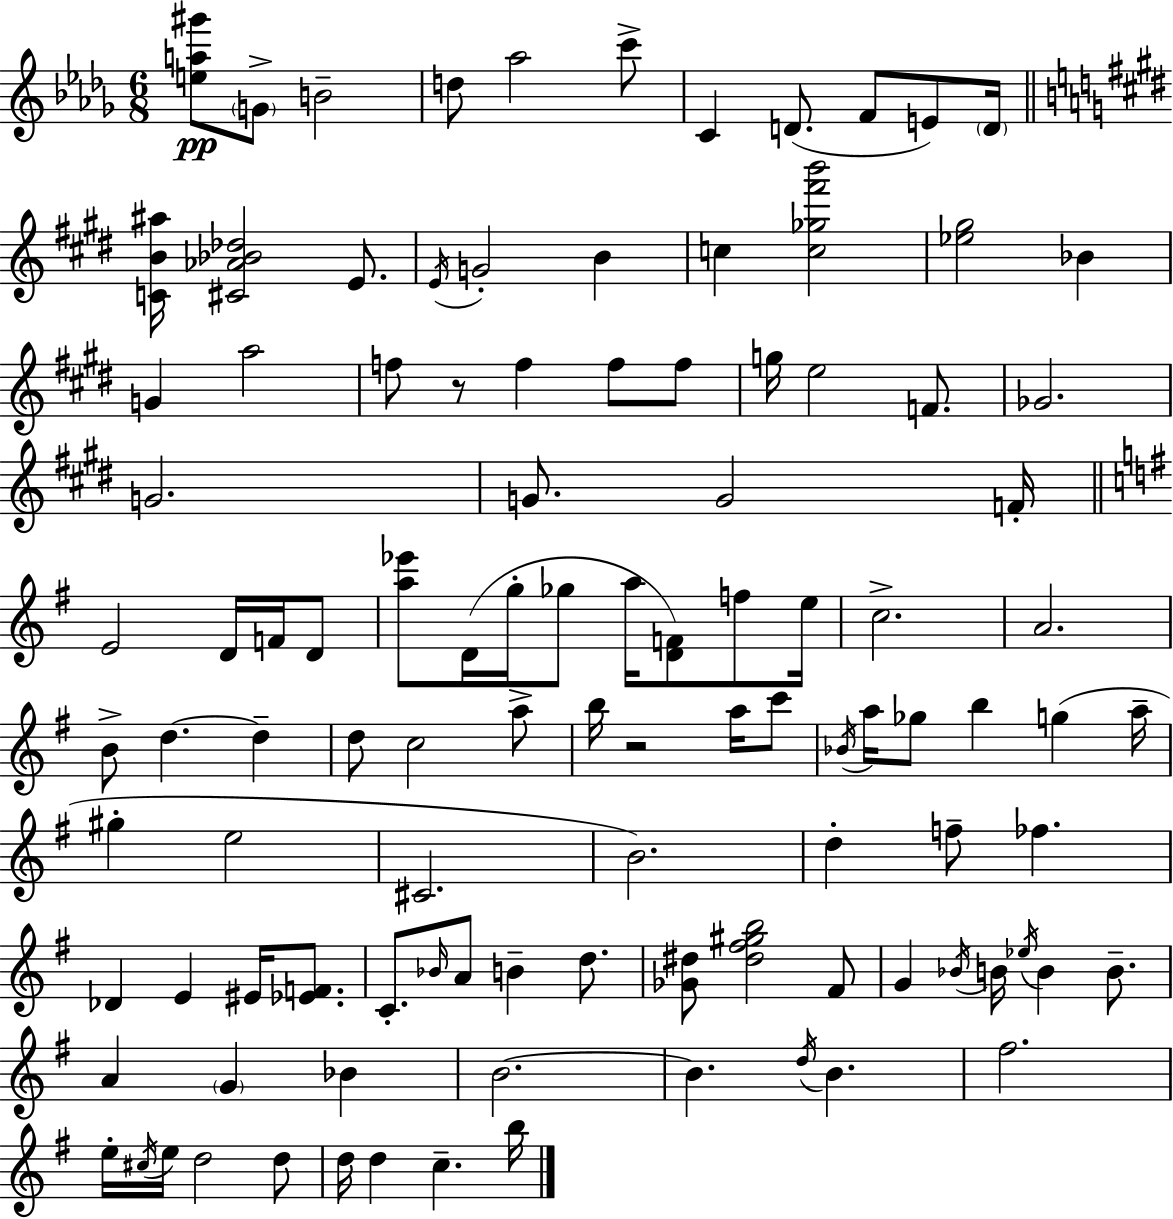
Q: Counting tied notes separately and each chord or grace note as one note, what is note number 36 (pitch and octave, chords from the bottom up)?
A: E4